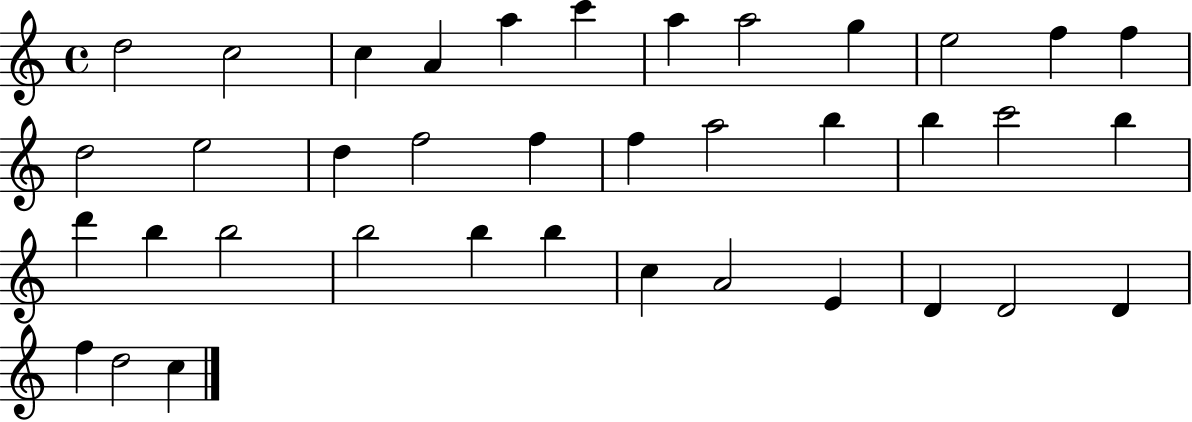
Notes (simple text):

D5/h C5/h C5/q A4/q A5/q C6/q A5/q A5/h G5/q E5/h F5/q F5/q D5/h E5/h D5/q F5/h F5/q F5/q A5/h B5/q B5/q C6/h B5/q D6/q B5/q B5/h B5/h B5/q B5/q C5/q A4/h E4/q D4/q D4/h D4/q F5/q D5/h C5/q